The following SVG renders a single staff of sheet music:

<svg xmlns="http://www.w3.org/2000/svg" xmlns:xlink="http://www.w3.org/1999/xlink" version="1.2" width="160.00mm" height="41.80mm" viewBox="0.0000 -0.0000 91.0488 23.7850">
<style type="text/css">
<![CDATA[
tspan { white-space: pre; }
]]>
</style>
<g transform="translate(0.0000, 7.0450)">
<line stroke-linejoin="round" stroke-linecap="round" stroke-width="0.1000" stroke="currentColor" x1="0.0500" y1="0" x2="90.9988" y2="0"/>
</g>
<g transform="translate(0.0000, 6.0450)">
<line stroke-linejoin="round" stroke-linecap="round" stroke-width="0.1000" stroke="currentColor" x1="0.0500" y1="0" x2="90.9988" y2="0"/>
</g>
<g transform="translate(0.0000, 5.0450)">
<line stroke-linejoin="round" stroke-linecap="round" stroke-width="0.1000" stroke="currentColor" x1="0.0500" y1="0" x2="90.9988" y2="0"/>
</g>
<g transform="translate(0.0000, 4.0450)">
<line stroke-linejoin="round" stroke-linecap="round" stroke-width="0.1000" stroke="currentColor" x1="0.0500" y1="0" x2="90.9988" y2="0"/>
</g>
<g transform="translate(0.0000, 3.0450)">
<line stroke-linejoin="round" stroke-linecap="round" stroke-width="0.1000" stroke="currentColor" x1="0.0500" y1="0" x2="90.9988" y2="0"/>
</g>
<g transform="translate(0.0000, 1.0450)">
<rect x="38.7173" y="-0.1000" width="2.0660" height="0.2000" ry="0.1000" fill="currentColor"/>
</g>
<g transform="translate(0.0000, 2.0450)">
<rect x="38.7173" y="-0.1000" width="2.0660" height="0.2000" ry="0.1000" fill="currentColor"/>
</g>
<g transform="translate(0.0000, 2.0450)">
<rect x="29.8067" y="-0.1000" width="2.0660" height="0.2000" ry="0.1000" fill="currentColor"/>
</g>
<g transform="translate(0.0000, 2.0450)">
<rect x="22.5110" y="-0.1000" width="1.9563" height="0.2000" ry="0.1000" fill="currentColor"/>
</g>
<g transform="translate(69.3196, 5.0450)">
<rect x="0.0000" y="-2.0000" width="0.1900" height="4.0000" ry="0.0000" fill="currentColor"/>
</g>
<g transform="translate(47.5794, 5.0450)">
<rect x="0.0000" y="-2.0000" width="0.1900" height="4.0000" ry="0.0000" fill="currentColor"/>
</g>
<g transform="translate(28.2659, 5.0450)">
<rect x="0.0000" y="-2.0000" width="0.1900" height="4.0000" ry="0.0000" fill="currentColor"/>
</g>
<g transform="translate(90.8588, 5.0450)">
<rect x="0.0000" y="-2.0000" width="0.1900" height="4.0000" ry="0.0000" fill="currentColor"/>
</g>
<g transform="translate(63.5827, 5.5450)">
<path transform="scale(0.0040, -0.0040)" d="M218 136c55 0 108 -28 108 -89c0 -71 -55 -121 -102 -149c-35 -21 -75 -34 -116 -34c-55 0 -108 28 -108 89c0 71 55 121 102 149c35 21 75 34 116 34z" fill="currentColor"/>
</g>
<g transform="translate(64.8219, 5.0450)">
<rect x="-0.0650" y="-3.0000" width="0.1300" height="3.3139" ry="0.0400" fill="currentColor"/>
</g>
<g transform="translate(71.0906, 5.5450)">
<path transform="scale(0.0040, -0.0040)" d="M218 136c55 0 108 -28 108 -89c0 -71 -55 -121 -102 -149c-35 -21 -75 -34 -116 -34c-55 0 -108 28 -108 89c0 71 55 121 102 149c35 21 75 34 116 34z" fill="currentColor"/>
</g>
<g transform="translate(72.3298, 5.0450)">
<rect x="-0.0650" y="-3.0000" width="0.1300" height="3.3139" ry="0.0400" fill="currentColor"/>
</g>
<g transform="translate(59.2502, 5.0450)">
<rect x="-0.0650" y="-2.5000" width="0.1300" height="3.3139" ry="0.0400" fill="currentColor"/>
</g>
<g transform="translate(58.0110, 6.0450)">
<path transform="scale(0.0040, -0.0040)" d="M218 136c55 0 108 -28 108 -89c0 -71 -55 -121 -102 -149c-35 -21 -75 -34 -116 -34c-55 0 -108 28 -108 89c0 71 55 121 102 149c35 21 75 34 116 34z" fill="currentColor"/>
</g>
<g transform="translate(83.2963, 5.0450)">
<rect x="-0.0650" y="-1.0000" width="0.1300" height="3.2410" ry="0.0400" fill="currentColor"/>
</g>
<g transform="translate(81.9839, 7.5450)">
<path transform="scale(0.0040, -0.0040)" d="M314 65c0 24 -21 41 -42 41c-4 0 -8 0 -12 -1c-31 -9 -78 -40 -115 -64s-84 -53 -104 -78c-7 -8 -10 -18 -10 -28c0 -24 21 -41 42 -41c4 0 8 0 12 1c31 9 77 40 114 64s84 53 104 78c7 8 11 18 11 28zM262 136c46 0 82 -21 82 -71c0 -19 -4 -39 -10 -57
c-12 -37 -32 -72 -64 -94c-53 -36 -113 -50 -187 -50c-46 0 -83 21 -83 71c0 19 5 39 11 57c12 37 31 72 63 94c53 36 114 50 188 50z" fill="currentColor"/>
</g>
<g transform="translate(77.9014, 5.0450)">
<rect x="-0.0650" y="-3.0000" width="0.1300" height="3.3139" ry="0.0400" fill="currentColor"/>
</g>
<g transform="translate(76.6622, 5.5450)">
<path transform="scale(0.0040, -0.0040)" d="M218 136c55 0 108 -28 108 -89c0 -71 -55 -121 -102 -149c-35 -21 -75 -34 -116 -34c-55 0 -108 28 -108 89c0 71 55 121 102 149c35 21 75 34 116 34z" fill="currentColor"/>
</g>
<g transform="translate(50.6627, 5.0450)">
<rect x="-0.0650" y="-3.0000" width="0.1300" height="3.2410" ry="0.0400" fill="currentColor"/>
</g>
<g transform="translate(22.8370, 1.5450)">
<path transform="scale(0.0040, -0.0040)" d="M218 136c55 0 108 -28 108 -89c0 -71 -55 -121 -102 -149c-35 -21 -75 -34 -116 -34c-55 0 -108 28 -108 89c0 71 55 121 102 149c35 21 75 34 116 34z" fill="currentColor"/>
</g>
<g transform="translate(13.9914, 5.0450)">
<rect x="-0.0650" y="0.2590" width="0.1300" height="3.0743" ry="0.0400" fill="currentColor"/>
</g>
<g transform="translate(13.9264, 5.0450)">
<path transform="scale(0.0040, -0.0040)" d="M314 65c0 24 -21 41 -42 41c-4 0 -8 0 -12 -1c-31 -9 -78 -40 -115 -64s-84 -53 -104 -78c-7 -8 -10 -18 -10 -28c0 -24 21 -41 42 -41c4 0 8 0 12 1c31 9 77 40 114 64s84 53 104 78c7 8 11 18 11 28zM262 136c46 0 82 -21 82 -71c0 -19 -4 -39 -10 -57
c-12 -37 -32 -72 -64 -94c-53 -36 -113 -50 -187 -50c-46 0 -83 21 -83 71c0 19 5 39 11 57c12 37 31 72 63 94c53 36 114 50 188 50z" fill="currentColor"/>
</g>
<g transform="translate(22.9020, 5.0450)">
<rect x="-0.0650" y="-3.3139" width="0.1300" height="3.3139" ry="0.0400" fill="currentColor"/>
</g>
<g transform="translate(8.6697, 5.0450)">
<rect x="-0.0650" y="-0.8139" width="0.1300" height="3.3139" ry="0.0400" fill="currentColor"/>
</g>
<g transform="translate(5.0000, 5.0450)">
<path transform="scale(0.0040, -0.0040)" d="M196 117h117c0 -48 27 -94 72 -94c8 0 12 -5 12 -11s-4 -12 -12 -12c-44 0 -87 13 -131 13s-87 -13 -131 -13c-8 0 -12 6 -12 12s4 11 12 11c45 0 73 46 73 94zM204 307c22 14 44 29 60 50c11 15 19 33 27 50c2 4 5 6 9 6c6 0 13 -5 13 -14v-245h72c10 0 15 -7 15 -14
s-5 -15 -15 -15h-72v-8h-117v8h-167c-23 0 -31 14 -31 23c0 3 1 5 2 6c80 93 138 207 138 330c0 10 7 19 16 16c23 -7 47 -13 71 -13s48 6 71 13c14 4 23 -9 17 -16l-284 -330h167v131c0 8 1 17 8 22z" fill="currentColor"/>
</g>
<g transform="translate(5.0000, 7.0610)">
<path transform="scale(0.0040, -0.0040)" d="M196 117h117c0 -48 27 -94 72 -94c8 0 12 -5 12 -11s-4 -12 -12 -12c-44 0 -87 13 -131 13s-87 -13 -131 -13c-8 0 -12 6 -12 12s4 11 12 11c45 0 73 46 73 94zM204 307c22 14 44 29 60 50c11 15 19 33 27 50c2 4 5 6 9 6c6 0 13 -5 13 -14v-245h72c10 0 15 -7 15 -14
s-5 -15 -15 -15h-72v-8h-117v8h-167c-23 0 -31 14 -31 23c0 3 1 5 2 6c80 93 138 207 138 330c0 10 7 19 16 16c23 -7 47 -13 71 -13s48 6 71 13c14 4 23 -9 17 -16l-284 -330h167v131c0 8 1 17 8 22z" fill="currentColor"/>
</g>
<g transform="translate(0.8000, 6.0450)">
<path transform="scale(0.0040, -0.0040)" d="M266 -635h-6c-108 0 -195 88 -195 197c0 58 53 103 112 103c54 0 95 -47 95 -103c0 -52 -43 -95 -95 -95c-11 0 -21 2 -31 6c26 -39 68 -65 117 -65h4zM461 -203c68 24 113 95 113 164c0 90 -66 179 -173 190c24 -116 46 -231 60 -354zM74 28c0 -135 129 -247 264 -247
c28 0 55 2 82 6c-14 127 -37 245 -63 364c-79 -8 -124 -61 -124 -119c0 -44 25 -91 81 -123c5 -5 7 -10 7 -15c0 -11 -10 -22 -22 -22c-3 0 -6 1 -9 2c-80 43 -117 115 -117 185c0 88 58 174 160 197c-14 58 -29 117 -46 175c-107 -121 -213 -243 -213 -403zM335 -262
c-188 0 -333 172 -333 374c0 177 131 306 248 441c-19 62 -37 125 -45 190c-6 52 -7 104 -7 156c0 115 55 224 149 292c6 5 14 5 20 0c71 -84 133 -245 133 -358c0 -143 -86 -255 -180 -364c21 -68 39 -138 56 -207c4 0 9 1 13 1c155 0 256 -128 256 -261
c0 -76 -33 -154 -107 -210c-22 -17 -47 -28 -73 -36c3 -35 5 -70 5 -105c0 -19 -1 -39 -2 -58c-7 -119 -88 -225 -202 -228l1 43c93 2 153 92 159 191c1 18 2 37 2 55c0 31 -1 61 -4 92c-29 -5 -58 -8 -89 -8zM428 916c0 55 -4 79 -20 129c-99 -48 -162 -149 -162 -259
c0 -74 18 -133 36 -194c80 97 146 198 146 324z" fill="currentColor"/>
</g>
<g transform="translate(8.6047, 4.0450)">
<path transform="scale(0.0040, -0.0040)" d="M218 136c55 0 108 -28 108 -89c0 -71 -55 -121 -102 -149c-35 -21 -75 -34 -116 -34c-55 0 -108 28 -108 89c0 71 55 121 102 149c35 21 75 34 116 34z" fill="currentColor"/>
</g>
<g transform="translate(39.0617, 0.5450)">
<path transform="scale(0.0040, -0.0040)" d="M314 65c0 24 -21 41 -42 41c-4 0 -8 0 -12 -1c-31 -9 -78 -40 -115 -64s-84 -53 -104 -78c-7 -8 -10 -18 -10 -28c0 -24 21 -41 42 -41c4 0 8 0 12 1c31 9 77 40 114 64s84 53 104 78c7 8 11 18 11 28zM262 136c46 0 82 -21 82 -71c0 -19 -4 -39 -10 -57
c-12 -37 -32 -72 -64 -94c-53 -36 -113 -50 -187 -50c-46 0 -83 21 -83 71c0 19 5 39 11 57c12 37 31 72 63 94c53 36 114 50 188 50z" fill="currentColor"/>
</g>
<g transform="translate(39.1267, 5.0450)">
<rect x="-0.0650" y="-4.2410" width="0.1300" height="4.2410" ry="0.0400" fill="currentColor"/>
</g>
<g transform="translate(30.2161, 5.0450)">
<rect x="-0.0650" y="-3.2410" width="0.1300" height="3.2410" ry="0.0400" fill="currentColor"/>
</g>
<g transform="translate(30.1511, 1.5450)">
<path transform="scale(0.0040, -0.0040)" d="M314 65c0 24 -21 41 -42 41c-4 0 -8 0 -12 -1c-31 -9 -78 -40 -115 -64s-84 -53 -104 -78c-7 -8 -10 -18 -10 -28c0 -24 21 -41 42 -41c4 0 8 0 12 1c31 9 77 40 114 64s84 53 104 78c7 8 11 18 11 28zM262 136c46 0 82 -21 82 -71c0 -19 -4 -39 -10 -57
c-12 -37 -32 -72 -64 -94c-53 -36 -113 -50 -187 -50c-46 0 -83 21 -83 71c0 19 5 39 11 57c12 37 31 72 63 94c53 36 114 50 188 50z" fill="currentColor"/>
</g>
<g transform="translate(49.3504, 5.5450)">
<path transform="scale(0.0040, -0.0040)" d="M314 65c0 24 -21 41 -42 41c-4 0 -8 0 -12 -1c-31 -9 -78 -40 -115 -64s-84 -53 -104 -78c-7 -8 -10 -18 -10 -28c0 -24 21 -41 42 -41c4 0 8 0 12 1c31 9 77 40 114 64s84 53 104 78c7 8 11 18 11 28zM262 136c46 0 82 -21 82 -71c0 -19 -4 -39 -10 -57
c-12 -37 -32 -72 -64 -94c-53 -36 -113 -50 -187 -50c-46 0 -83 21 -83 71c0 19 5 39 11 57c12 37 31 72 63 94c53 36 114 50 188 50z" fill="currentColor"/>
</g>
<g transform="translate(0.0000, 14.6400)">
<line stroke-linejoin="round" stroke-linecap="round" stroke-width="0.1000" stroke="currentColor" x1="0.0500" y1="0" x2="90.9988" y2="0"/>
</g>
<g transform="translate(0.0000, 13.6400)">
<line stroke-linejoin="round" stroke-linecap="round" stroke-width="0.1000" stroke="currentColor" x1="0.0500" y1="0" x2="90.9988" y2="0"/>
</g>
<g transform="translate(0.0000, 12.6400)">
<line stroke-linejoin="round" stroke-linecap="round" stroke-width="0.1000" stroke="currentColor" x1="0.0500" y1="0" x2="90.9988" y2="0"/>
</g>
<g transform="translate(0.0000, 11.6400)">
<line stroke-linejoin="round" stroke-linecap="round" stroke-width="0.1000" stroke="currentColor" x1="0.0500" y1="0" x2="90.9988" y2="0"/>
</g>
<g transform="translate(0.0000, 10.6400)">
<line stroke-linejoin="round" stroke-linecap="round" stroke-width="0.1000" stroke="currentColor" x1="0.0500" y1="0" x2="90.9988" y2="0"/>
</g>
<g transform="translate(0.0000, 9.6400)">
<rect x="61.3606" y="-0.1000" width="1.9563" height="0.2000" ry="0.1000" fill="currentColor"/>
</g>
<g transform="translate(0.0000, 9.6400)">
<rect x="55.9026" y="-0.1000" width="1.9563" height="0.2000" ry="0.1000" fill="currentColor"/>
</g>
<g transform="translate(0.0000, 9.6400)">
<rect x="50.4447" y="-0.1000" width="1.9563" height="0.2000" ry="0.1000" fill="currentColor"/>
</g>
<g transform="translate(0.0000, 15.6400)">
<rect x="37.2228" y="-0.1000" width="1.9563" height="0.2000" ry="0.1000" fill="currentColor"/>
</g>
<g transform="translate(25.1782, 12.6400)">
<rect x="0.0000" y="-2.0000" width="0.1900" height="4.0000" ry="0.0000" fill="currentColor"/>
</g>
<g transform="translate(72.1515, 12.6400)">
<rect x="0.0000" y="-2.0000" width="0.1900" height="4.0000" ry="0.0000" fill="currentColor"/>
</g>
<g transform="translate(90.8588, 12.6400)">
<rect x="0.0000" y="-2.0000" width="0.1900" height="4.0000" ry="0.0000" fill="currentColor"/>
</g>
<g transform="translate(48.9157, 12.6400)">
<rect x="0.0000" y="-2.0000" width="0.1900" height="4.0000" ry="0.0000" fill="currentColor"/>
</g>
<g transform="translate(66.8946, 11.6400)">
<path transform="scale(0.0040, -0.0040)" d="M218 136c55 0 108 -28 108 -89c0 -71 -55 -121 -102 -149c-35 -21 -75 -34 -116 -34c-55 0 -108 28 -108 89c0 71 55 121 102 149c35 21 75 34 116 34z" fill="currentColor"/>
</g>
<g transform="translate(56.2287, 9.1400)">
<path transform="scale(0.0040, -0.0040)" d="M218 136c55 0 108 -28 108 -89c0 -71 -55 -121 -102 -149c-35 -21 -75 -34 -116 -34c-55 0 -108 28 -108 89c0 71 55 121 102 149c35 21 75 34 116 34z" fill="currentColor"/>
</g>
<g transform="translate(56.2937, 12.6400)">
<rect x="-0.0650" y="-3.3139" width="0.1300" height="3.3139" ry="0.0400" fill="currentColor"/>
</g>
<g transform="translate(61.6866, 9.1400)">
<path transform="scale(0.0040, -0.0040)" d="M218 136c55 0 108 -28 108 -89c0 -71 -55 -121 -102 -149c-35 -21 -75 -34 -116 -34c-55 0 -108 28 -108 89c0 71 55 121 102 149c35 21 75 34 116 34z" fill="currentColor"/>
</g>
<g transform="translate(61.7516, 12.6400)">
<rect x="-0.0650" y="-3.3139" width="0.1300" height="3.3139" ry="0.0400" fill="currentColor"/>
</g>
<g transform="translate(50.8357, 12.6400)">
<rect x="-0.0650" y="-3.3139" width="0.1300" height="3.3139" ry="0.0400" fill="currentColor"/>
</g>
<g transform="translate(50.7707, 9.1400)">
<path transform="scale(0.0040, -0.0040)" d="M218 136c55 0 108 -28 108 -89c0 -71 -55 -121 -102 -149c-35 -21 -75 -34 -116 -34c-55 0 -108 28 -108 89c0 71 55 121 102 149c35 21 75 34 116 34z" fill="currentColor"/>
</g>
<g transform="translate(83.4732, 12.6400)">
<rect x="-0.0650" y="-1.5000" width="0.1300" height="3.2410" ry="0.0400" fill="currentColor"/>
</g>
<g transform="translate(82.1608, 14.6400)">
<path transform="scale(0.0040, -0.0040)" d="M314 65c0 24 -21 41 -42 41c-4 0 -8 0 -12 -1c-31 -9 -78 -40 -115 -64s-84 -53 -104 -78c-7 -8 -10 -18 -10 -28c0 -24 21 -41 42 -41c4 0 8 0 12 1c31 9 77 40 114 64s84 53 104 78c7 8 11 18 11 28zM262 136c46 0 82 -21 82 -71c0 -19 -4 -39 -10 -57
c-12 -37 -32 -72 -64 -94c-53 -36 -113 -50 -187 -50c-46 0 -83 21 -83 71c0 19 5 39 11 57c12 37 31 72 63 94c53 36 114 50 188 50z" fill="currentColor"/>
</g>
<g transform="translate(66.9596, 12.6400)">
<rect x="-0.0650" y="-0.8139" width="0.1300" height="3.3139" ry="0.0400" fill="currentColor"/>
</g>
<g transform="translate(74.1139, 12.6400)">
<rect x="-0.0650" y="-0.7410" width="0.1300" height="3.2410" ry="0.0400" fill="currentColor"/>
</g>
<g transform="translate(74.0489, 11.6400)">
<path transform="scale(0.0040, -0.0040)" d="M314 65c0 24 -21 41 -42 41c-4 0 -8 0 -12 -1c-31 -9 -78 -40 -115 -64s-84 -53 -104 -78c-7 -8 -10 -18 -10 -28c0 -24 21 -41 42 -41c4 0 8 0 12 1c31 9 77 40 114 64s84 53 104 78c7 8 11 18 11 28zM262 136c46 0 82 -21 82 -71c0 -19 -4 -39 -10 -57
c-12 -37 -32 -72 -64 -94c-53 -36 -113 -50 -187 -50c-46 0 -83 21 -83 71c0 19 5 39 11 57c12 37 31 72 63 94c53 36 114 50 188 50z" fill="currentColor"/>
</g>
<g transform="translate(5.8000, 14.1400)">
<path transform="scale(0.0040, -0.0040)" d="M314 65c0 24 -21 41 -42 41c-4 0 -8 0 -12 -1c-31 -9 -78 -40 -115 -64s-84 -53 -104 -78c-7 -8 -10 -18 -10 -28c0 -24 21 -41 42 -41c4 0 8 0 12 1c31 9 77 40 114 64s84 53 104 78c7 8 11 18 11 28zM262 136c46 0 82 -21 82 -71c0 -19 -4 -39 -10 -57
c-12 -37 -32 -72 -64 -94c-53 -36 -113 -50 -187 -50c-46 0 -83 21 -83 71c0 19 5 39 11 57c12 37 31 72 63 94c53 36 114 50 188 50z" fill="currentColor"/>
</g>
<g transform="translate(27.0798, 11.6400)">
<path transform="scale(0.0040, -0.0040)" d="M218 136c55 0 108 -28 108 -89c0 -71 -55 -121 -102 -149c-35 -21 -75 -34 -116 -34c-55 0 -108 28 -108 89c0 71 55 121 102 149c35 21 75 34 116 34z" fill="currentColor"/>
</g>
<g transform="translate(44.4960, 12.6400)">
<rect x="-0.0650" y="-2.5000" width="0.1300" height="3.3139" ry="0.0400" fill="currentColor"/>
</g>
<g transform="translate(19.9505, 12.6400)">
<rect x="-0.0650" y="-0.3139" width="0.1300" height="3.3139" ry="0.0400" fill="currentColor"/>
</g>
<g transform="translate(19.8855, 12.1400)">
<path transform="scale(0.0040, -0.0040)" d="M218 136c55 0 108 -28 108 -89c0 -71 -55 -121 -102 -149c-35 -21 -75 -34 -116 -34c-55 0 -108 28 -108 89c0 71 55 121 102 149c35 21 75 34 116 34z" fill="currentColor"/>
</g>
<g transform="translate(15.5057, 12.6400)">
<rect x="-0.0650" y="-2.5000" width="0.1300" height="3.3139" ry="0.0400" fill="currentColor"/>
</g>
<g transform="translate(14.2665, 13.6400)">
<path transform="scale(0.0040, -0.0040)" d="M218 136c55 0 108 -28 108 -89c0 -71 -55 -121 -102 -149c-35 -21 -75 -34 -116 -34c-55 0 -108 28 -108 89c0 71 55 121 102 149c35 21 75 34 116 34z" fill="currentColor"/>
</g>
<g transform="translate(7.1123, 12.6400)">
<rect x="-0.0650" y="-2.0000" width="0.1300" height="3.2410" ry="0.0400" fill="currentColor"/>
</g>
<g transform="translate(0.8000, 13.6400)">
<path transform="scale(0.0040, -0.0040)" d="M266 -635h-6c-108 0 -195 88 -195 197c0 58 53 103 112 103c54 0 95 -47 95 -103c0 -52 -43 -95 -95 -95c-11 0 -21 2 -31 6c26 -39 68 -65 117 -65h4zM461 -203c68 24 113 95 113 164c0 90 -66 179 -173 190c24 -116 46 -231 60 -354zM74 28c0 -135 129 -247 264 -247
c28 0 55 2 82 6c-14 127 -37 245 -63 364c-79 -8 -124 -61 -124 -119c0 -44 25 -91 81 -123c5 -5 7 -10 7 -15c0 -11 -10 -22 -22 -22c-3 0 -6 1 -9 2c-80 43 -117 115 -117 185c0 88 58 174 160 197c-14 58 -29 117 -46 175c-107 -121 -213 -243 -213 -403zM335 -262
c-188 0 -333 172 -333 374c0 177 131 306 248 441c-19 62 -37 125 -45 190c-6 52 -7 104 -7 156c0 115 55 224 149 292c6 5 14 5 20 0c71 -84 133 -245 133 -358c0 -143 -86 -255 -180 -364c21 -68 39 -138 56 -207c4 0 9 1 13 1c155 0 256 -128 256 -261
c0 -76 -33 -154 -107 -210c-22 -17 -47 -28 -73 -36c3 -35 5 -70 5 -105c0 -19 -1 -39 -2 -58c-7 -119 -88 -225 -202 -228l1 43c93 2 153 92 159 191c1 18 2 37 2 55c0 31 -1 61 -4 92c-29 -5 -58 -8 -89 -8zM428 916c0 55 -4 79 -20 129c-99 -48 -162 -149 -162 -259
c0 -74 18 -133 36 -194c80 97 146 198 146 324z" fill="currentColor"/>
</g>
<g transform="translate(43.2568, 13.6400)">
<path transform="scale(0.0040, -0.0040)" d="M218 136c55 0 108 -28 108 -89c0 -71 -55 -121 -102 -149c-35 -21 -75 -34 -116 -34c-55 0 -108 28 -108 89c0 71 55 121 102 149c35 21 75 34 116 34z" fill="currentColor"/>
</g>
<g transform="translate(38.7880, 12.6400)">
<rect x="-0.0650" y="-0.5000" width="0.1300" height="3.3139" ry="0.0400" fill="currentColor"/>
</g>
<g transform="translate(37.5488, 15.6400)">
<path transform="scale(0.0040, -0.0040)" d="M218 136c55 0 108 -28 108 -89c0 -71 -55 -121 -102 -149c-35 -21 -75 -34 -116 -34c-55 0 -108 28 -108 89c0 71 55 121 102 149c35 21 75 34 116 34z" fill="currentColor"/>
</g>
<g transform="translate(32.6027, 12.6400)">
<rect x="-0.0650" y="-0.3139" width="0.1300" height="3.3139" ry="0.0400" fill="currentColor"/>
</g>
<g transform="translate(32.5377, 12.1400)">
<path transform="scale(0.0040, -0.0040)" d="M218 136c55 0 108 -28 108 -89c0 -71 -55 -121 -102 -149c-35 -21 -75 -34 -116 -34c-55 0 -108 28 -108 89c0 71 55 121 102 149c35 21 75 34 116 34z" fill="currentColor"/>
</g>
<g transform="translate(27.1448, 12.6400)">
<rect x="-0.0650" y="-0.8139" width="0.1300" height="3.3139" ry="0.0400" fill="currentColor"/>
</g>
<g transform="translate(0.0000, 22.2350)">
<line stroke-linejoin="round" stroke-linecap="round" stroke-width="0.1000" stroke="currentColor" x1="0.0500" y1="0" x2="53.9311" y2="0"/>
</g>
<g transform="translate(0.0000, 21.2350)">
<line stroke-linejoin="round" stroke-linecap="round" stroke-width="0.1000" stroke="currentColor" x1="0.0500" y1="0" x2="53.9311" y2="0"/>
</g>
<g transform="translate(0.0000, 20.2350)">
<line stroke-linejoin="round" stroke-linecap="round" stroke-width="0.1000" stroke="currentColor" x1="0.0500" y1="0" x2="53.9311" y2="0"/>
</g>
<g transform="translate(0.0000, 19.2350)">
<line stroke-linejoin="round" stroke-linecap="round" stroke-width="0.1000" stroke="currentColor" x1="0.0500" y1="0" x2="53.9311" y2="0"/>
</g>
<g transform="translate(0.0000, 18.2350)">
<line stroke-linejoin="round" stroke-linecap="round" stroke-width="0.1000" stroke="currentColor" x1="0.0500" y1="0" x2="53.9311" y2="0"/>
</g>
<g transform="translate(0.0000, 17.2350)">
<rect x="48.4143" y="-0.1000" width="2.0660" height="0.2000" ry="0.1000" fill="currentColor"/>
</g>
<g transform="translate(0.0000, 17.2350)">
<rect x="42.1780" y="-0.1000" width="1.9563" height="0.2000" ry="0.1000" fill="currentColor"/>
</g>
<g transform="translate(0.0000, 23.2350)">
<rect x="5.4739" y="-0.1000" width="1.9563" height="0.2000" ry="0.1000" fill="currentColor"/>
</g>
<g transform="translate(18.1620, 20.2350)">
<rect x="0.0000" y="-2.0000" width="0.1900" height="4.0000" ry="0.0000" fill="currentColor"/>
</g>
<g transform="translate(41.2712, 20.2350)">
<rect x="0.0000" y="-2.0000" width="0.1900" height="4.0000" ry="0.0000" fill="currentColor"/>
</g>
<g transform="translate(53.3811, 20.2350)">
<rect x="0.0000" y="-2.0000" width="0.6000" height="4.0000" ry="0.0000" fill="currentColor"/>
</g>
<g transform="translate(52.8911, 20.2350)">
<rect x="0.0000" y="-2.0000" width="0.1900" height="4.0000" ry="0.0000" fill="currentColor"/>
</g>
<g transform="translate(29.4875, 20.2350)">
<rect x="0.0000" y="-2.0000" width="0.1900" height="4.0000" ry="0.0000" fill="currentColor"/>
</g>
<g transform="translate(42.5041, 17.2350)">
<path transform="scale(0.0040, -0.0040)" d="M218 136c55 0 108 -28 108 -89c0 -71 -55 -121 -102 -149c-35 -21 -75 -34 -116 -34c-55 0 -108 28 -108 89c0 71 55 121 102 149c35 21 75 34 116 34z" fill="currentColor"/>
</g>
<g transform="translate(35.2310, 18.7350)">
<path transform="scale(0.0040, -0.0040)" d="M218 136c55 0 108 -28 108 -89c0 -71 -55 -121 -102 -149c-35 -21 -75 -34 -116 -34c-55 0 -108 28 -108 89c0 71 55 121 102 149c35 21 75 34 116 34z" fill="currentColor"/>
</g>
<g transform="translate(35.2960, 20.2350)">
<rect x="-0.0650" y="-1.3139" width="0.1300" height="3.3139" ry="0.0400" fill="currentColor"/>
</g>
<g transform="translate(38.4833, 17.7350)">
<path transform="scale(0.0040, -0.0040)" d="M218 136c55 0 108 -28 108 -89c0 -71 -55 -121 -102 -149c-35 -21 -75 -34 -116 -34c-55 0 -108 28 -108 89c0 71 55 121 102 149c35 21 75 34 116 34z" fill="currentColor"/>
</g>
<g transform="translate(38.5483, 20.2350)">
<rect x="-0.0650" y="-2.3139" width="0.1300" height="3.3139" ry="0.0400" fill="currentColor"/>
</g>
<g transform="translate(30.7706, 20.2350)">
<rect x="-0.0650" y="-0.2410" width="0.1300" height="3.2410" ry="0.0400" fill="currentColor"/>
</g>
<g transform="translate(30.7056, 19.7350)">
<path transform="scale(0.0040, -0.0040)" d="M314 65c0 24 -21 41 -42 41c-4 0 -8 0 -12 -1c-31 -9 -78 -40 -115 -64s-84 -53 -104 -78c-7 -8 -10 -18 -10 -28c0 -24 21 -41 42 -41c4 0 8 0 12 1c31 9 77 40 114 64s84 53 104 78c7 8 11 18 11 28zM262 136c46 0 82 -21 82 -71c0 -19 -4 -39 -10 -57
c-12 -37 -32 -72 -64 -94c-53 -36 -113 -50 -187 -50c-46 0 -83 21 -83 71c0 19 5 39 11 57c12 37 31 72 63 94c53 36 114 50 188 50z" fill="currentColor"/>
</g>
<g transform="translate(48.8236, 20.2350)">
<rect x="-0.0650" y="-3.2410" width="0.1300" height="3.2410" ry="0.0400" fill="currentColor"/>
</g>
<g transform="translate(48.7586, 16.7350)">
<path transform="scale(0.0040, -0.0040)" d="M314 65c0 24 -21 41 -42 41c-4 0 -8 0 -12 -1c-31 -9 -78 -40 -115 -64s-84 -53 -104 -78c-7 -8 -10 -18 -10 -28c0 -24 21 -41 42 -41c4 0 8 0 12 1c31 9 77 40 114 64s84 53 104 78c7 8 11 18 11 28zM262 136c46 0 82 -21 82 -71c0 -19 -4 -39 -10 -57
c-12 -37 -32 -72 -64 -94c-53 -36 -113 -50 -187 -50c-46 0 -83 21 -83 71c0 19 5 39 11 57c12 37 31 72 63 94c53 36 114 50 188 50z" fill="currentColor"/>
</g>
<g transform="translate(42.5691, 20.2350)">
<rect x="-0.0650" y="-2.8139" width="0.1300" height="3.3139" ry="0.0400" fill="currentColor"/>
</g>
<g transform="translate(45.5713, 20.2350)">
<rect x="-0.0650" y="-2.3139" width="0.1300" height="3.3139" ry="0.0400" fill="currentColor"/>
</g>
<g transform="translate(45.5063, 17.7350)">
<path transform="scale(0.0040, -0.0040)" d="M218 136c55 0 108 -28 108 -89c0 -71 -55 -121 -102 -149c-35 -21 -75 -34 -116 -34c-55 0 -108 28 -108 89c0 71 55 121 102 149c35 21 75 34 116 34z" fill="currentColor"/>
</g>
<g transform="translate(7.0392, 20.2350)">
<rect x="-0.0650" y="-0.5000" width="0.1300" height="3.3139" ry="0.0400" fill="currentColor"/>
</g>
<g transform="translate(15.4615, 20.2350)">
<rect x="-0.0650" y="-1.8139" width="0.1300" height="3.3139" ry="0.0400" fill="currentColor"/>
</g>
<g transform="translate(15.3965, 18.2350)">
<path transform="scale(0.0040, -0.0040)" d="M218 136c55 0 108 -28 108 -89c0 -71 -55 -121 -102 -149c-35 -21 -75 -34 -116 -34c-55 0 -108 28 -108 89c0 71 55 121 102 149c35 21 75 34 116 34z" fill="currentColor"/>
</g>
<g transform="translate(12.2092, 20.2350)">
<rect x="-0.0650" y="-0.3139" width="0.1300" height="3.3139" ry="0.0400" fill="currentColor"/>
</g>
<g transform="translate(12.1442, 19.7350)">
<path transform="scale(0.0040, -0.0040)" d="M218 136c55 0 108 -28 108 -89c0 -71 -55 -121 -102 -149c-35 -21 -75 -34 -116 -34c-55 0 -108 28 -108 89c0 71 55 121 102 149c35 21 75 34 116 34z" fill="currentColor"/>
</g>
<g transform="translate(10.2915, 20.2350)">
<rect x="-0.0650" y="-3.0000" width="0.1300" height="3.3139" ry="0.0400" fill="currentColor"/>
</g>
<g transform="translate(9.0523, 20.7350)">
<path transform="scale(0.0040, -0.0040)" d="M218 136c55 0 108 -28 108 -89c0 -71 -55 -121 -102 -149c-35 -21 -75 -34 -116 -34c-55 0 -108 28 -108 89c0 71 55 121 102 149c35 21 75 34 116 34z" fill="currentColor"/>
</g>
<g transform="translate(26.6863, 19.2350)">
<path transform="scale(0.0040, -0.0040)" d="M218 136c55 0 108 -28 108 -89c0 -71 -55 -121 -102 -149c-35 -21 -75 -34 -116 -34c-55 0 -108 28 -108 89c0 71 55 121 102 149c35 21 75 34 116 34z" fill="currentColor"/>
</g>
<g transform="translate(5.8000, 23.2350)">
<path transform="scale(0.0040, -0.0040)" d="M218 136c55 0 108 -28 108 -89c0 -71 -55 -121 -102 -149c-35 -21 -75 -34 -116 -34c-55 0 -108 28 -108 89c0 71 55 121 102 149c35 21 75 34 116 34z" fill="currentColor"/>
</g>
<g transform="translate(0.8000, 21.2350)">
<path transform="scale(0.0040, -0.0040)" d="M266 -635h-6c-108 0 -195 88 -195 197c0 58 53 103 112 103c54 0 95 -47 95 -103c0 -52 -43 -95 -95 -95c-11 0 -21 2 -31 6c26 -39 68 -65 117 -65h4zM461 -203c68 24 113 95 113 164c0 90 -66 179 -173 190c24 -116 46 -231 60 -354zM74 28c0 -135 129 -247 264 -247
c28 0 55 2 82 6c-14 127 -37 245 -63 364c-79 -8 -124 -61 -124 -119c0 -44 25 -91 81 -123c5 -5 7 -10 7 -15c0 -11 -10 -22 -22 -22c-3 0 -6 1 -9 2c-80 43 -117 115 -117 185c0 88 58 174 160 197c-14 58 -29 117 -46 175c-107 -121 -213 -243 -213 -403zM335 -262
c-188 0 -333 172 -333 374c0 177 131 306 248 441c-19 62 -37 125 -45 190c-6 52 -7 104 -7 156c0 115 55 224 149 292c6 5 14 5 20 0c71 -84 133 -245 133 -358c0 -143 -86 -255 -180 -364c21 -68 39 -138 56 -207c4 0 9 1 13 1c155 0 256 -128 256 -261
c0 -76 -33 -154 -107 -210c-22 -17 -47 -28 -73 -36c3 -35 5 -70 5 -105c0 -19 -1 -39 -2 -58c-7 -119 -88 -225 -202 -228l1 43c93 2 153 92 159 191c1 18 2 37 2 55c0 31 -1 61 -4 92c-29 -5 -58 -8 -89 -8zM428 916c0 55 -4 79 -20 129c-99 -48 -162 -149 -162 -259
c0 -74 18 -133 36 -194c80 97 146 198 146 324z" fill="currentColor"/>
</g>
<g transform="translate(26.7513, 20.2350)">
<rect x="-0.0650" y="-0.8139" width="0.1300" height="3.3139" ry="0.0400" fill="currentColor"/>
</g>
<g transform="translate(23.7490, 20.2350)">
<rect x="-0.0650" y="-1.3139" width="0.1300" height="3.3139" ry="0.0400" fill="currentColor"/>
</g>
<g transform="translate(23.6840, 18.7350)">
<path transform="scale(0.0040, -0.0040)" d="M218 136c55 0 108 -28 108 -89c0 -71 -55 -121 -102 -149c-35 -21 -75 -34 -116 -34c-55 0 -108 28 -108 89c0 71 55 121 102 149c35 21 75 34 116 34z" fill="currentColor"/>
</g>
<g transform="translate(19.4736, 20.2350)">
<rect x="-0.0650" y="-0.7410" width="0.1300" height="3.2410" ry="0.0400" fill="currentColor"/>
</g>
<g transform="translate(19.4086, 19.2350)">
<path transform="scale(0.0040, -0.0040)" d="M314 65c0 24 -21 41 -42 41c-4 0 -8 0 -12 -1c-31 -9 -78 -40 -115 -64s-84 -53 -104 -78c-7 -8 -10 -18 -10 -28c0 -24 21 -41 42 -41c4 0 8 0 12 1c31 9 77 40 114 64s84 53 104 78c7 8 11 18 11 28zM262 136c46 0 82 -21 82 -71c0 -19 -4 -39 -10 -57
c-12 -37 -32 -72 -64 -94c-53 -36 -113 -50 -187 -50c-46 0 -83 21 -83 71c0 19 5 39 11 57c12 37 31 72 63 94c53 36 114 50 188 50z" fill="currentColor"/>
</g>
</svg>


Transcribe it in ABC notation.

X:1
T:
M:4/4
L:1/8
K:C
d2 B4 b2 | b4 d'4 | A4 G2 A2 | A2 A2 D4 |
F4 G2 c2 | d2 c2 C2 G2 | b2 b2 b2 d2 | d4 E4 |
C2 A2 c2 f2 | d4 e2 d2 | c4 e2 g2 | a2 g2 b4 |]